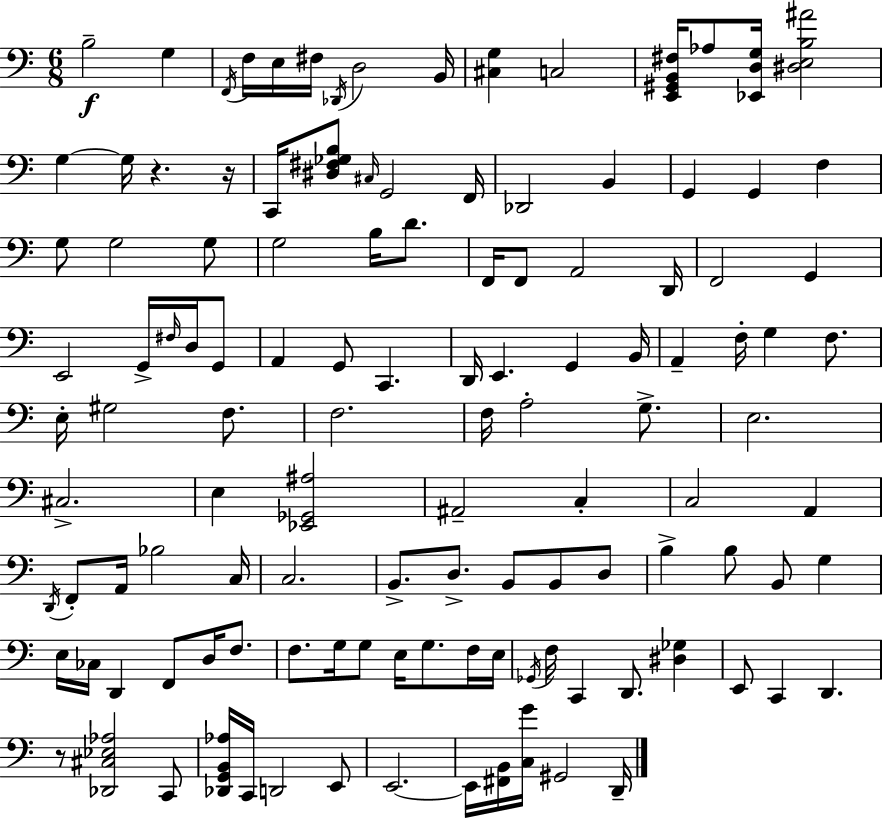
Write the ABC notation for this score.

X:1
T:
M:6/8
L:1/8
K:C clef=bass
!f!!tenuto!B,4 G,2 | {/F,,/2} F,/2 E,/2 ^F,/2 {/_D,,/2} =D,4 B,,/2 | [^C,G,]2 =C,4 | [E,,^G,,B,,^F,]/2 _A, [_E,,D,=G,]/2 [^D,=E,B,^A]4 |
G,2- G,/2 z3 z/2 | C,,/2 [^D,^F,_G,B,] {^C,/2} =G,,4 =F,,/2 | _D,,4 B,,2 | G,,2 G,,2 F,2 |
G, G,4 G, | G,4 B,/2 D3/2 | F,,/2 F,, A,,4 D,,/2 | F,,4 G,,2 |
E,,4 !accent!G,,/2 {^F,/2} D,/2 G,, | A,,2 G,, C,,3 | D,,/2 E,,3 G,,2 B,,/2 | !tenuto!A,,2 .F,/2 G,2 F,3/2 |
.E,/2 ^G,4 F,3/2 | F,6 | F,/2 .A,4 !accent!G,3/2 | E,6 |
!accent!^C,6 | E,2 [_E,,_G,,^A,]4 | !tenuto!^A,,4 .C,2 | C,4 A,,2 |
{/D,,/2} .F,, A,,/2 _B,4 C,/2 | C,6 | !accent!B,,3/2 !accent!D,3/2 B,, B,, D, | !accent!B,2 B, B,, G,2 |
E,/2 _C,/2 D,,2 F,, D,/2 F,3/2 | F,3/2 G,/2 G, E,/2 G,3/2 F,/2 E,/2 | {/_G,,/2} F,/2 C,,2 D,,3/2 [^D,_G,]2 | E,, C,,2 D,,3 |
z [_D,,^C,_E,_A,]4 =C,, | [_D,,G,,B,,_A,]/2 C,,/2 =D,,4 E,, | E,,6- | E,,/2 [^F,,B,,]/2 [C,G]/2 ^G,,4 !tenuto!D,,/2 |]